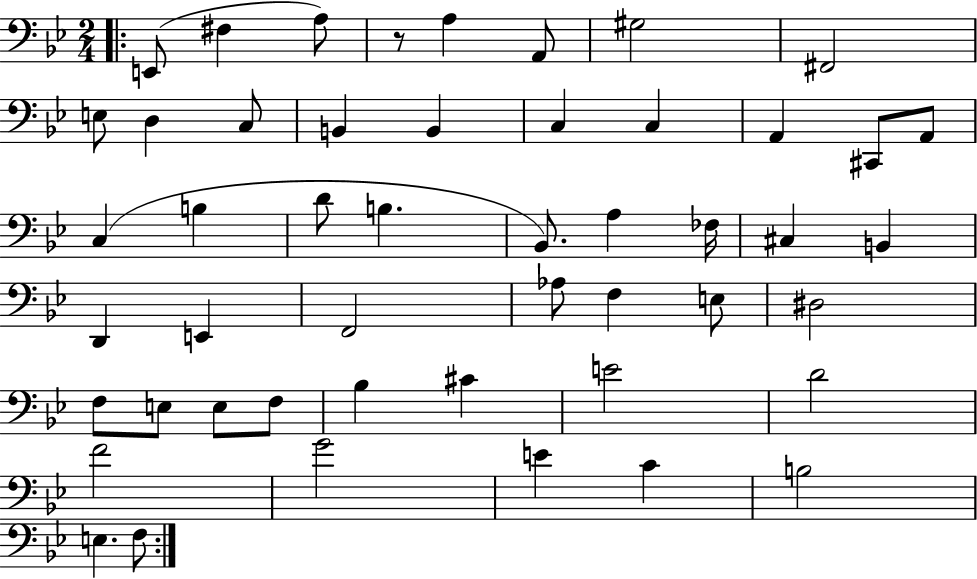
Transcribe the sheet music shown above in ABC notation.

X:1
T:
M:2/4
L:1/8
K:Bb clef=bass
|: (=E,, ^F,2 A,) | z A,2 A,, | ^G,4 | ^F,,4 |
=E, D,2 C, | =B,,2 =B,,2 | C,2 C,2 | A,,2 ^C,, A,, |
(C,2 =B,2 | D =B,3 | B,,3/2) A,2 _F,/2 | ^C,2 =B,,2 |
D,,2 =E,,2 | F,,4 | _A, F,2 =E, | ^D,4 |
F, =E, =E, F, | B,2 ^C2 | =E4 | D4 |
F4 | G4 | =E2 C2 | =B,4 |
=E,3 F, :|